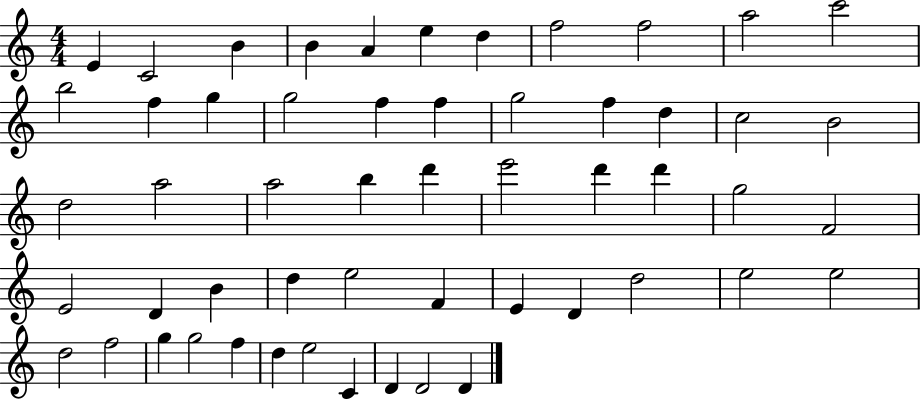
E4/q C4/h B4/q B4/q A4/q E5/q D5/q F5/h F5/h A5/h C6/h B5/h F5/q G5/q G5/h F5/q F5/q G5/h F5/q D5/q C5/h B4/h D5/h A5/h A5/h B5/q D6/q E6/h D6/q D6/q G5/h F4/h E4/h D4/q B4/q D5/q E5/h F4/q E4/q D4/q D5/h E5/h E5/h D5/h F5/h G5/q G5/h F5/q D5/q E5/h C4/q D4/q D4/h D4/q